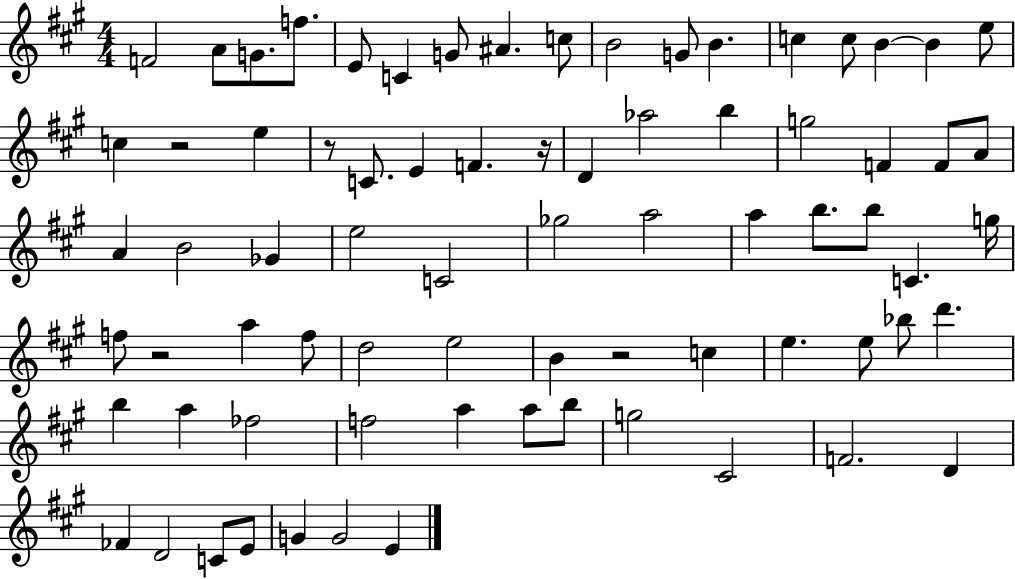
{
  \clef treble
  \numericTimeSignature
  \time 4/4
  \key a \major
  f'2 a'8 g'8. f''8. | e'8 c'4 g'8 ais'4. c''8 | b'2 g'8 b'4. | c''4 c''8 b'4~ b'4 e''8 | \break c''4 r2 e''4 | r8 c'8. e'4 f'4. r16 | d'4 aes''2 b''4 | g''2 f'4 f'8 a'8 | \break a'4 b'2 ges'4 | e''2 c'2 | ges''2 a''2 | a''4 b''8. b''8 c'4. g''16 | \break f''8 r2 a''4 f''8 | d''2 e''2 | b'4 r2 c''4 | e''4. e''8 bes''8 d'''4. | \break b''4 a''4 fes''2 | f''2 a''4 a''8 b''8 | g''2 cis'2 | f'2. d'4 | \break fes'4 d'2 c'8 e'8 | g'4 g'2 e'4 | \bar "|."
}